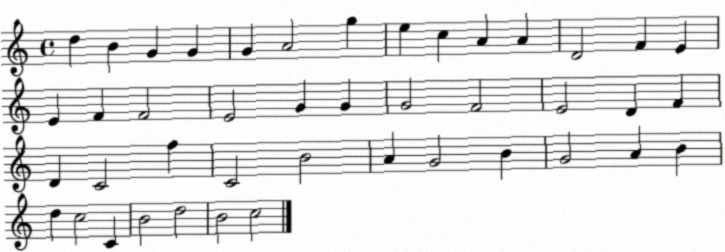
X:1
T:
M:C
L:1/8
K:C
d2 B2 G2 G2 | G2 A4 g2 | e2 c2 A2 A2 | D4 F2 E2 |
E2 F2 F4 | E4 G2 G2 | G4 F4 | E4 D2 F2 |
D2 C4 f2 | C4 B4 | A2 G4 B2 | G4 A2 B2 |
d2 c4 C2 | B4 d4 | B4 c4 |]